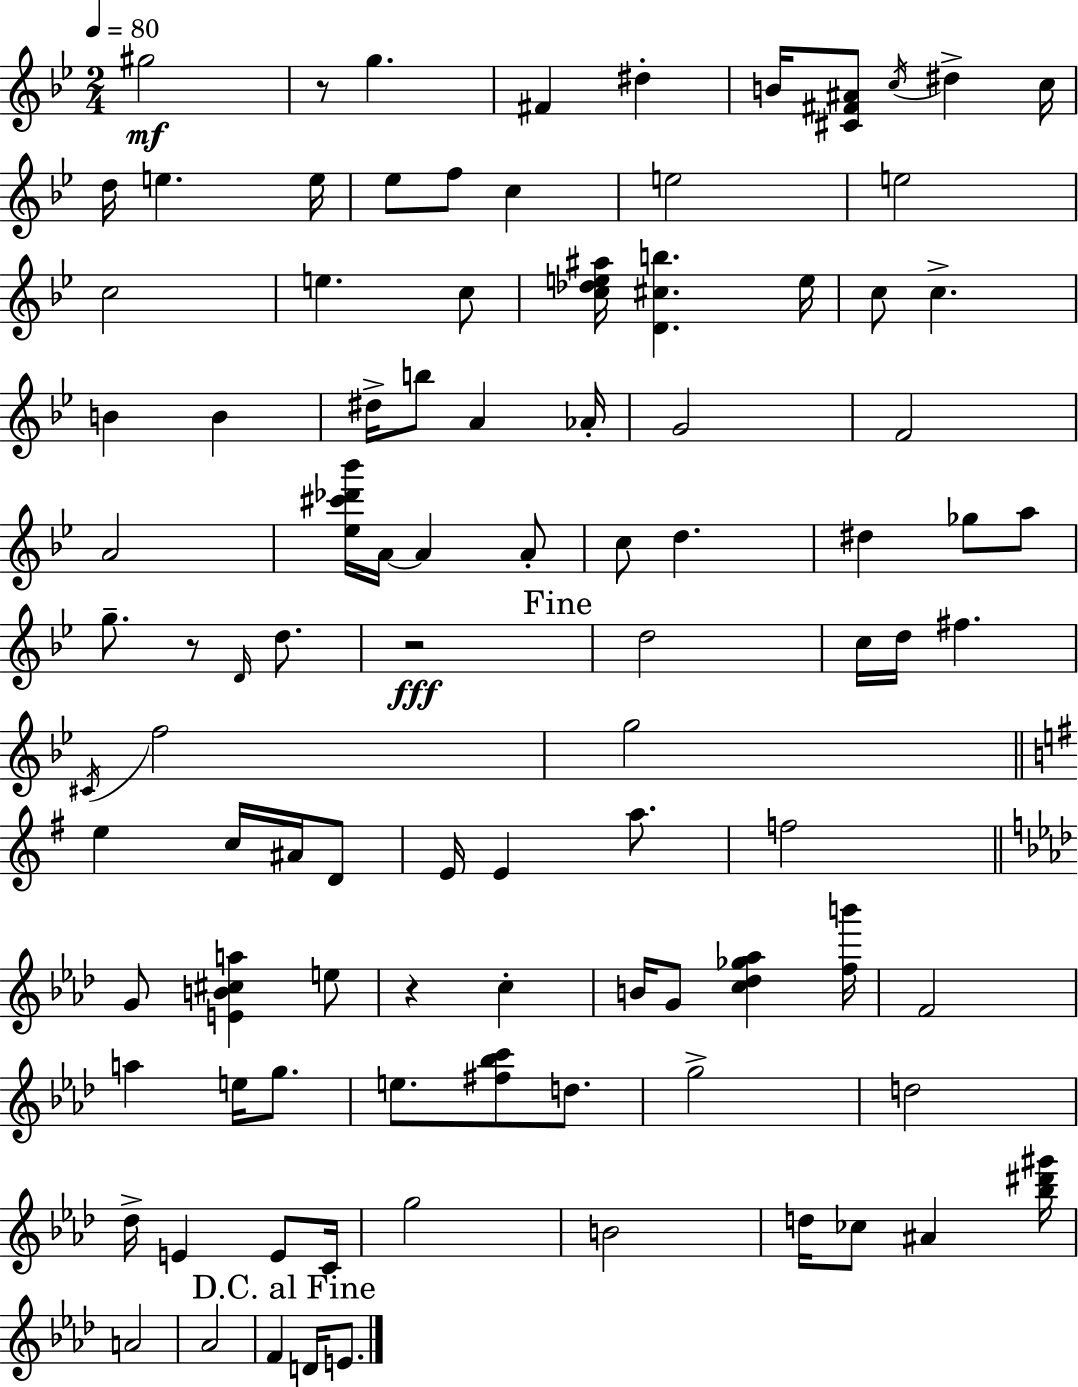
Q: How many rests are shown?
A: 4